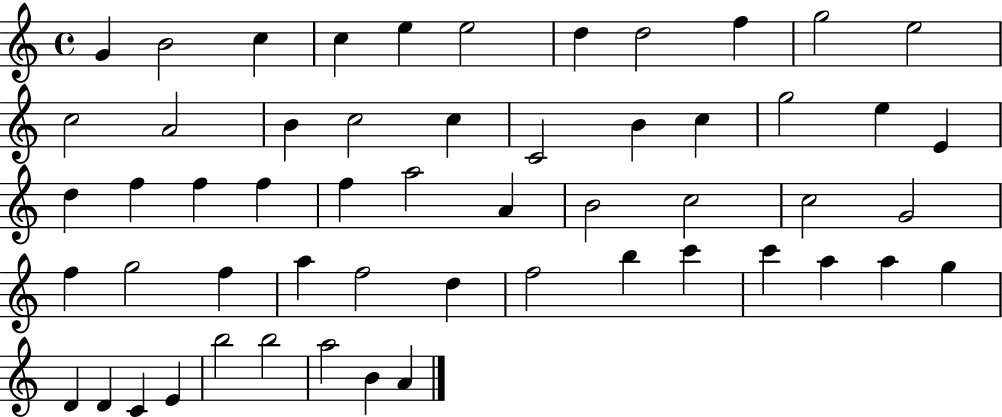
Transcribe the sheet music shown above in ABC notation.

X:1
T:
M:C
L:1/8
K:C
G2 B4 c2 | c2 e2 e4 | d2 d4 f2 | g4 e4 |
c4 A4 | B2 c4 c2 | C4 B2 c2 | g4 e2 E2 |
d2 f2 f2 f2 | f2 a4 A2 | B4 c4 | c4 G4 |
f2 g4 f2 | a2 f4 d2 | f4 b2 c'2 | c'2 a2 a2 g2 |
D2 D2 C2 E2 | b4 b4 | a4 B2 A2 |]